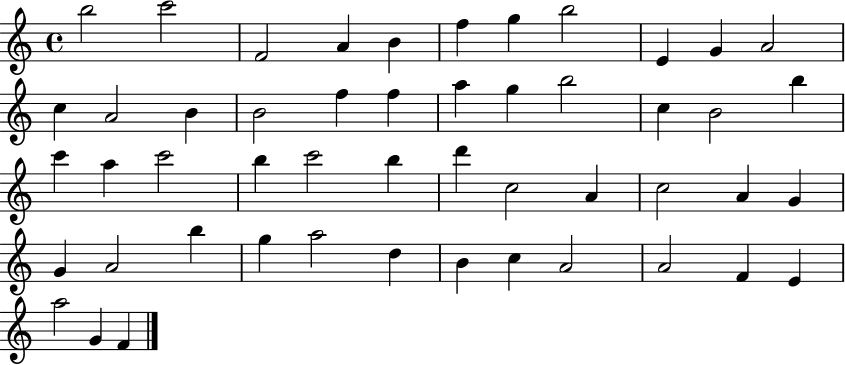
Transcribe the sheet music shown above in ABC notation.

X:1
T:
M:C
L:1/8
K:C
b4 c'4 | F4 A2 B2 | f2 g2 b4 | E2 G2 A4 |
c2 A4 B2 | B4 f2 f2 | a2 g2 b4 | c2 B4 b2 |
c'2 a2 c'4 | b2 c'4 b2 | d'2 c4 A2 | c4 A2 G2 |
G2 A4 b2 | g2 a4 d2 | B2 c2 A4 | A4 F2 E2 |
a4 G2 F2 |]